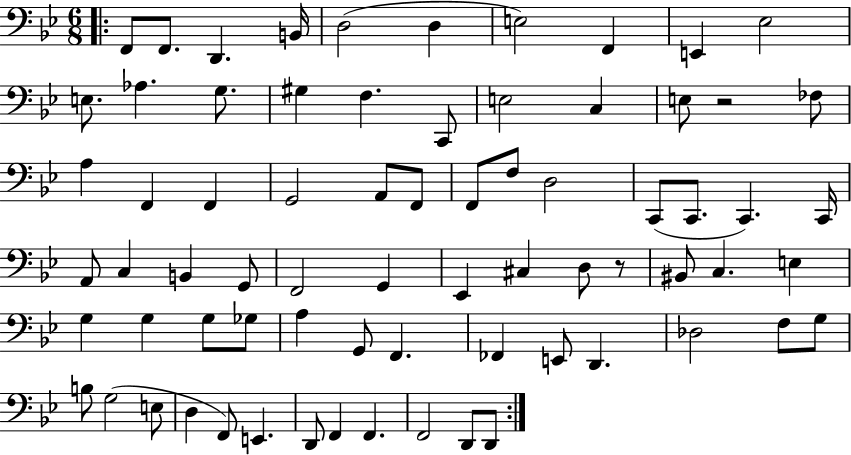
F2/e F2/e. D2/q. B2/s D3/h D3/q E3/h F2/q E2/q Eb3/h E3/e. Ab3/q. G3/e. G#3/q F3/q. C2/e E3/h C3/q E3/e R/h Fb3/e A3/q F2/q F2/q G2/h A2/e F2/e F2/e F3/e D3/h C2/e C2/e. C2/q. C2/s A2/e C3/q B2/q G2/e F2/h G2/q Eb2/q C#3/q D3/e R/e B#2/e C3/q. E3/q G3/q G3/q G3/e Gb3/e A3/q G2/e F2/q. Fb2/q E2/e D2/q. Db3/h F3/e G3/e B3/e G3/h E3/e D3/q F2/e E2/q. D2/e F2/q F2/q. F2/h D2/e D2/e